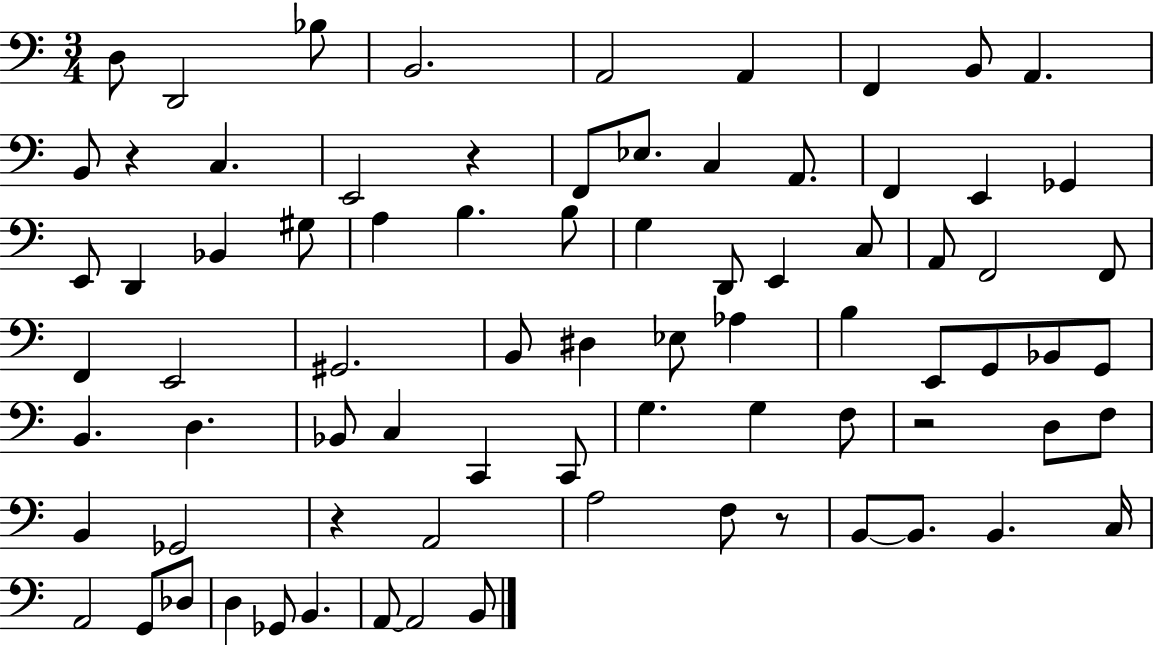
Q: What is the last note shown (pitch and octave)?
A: B2